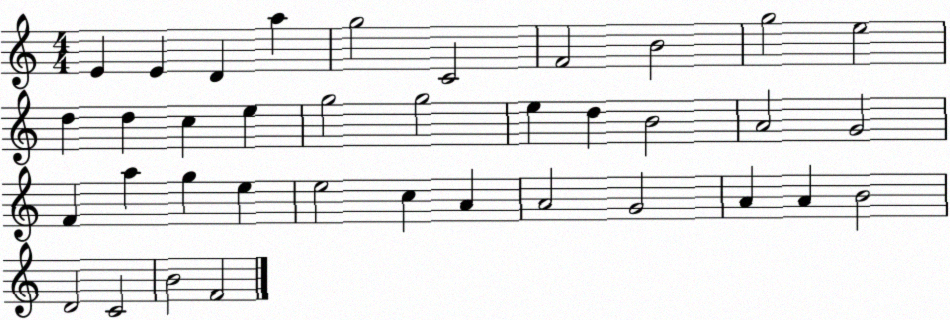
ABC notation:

X:1
T:
M:4/4
L:1/8
K:C
E2 E2 D2 a2 | g4 C4 | F4 B4 | g4 e4 |
d2 d2 c2 e2 | g4 g4 | e2 d2 B4 | A4 G4 |
F2 a2 g2 e2 | e4 c2 A2 | A4 G4 | A2 A2 B4 |
D4 C4 | B4 F4 |]